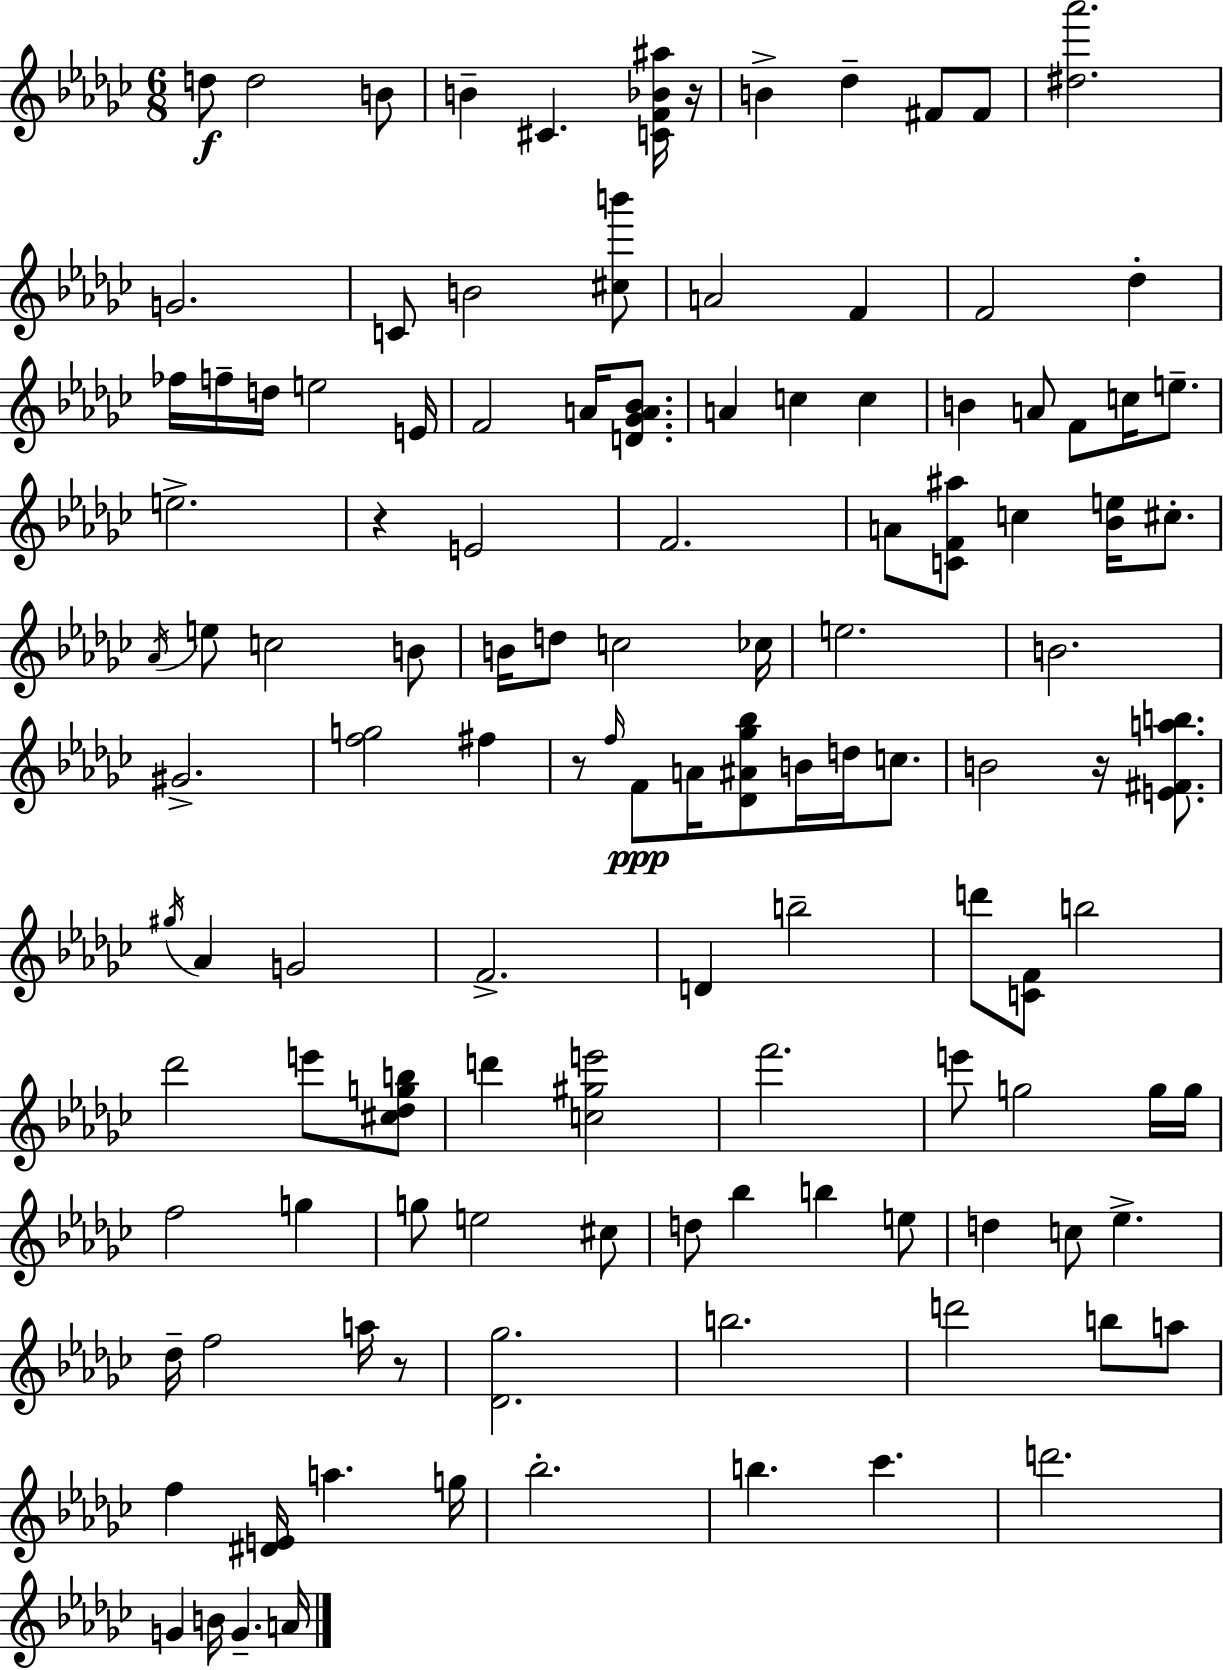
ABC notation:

X:1
T:
M:6/8
L:1/8
K:Ebm
!f!=d =d4 =B | !tenuto!=B2 ^C3 [=CF_B^a]/2 z/2 | !accent!=B2 !tenuto!d2 ^F ^F | [^da']6 |
=G6 | =C =B4 [^c=b'] | =A4 F2 | F4 .d2 |
_f/2 !tenuto!=f/2 =d/2 =e4 =E/2 | F4 =A/2 [=DG=AB]3/2 | =A2 =c2 =c2 | =B2 =A F =c/2 !tenuto!=e3/2 |
!accent!=e6 | z2 =E4 | F6 | =A [=CF^a] =c2 [B=e]/2 .^c3/2 |
{/A/2} =e =c4 =B | =B/2 =d =c4 _c/2 | =e6 | =B6 |
!accent!^G6 | [f=g]4 ^f2 | z {f/2} !ppp!F =A/2 [D^Agb] =B/2 =d/2 =c3/2 | =B4 z/2 [=E^F=a=b]3/2 |
{/^g/2} A2 =G4 | !accent!F6 | =D2 !tenuto!=b4 | =d' [=CF] =b4 |
d'4 =e' [^cd=g=b] | =d'2 [=c^g=e']4 | f'6 | =e' =g4 =g/2 =g/2 |
f4 =g2 | =g =e4 ^c | =d b2 =b2 =e | =d2 =c !accent!e3 |
!tenuto!d/2 f4 =a/2 z | [Dg]6 | =b6 | =d'4 =b =a |
f2 [^D=E]/2 =a3 =g/2 | .b6 | =b3 c'3 | =d'6 |
=G2 =B/2 !tenuto!=G3 =A/2 |]